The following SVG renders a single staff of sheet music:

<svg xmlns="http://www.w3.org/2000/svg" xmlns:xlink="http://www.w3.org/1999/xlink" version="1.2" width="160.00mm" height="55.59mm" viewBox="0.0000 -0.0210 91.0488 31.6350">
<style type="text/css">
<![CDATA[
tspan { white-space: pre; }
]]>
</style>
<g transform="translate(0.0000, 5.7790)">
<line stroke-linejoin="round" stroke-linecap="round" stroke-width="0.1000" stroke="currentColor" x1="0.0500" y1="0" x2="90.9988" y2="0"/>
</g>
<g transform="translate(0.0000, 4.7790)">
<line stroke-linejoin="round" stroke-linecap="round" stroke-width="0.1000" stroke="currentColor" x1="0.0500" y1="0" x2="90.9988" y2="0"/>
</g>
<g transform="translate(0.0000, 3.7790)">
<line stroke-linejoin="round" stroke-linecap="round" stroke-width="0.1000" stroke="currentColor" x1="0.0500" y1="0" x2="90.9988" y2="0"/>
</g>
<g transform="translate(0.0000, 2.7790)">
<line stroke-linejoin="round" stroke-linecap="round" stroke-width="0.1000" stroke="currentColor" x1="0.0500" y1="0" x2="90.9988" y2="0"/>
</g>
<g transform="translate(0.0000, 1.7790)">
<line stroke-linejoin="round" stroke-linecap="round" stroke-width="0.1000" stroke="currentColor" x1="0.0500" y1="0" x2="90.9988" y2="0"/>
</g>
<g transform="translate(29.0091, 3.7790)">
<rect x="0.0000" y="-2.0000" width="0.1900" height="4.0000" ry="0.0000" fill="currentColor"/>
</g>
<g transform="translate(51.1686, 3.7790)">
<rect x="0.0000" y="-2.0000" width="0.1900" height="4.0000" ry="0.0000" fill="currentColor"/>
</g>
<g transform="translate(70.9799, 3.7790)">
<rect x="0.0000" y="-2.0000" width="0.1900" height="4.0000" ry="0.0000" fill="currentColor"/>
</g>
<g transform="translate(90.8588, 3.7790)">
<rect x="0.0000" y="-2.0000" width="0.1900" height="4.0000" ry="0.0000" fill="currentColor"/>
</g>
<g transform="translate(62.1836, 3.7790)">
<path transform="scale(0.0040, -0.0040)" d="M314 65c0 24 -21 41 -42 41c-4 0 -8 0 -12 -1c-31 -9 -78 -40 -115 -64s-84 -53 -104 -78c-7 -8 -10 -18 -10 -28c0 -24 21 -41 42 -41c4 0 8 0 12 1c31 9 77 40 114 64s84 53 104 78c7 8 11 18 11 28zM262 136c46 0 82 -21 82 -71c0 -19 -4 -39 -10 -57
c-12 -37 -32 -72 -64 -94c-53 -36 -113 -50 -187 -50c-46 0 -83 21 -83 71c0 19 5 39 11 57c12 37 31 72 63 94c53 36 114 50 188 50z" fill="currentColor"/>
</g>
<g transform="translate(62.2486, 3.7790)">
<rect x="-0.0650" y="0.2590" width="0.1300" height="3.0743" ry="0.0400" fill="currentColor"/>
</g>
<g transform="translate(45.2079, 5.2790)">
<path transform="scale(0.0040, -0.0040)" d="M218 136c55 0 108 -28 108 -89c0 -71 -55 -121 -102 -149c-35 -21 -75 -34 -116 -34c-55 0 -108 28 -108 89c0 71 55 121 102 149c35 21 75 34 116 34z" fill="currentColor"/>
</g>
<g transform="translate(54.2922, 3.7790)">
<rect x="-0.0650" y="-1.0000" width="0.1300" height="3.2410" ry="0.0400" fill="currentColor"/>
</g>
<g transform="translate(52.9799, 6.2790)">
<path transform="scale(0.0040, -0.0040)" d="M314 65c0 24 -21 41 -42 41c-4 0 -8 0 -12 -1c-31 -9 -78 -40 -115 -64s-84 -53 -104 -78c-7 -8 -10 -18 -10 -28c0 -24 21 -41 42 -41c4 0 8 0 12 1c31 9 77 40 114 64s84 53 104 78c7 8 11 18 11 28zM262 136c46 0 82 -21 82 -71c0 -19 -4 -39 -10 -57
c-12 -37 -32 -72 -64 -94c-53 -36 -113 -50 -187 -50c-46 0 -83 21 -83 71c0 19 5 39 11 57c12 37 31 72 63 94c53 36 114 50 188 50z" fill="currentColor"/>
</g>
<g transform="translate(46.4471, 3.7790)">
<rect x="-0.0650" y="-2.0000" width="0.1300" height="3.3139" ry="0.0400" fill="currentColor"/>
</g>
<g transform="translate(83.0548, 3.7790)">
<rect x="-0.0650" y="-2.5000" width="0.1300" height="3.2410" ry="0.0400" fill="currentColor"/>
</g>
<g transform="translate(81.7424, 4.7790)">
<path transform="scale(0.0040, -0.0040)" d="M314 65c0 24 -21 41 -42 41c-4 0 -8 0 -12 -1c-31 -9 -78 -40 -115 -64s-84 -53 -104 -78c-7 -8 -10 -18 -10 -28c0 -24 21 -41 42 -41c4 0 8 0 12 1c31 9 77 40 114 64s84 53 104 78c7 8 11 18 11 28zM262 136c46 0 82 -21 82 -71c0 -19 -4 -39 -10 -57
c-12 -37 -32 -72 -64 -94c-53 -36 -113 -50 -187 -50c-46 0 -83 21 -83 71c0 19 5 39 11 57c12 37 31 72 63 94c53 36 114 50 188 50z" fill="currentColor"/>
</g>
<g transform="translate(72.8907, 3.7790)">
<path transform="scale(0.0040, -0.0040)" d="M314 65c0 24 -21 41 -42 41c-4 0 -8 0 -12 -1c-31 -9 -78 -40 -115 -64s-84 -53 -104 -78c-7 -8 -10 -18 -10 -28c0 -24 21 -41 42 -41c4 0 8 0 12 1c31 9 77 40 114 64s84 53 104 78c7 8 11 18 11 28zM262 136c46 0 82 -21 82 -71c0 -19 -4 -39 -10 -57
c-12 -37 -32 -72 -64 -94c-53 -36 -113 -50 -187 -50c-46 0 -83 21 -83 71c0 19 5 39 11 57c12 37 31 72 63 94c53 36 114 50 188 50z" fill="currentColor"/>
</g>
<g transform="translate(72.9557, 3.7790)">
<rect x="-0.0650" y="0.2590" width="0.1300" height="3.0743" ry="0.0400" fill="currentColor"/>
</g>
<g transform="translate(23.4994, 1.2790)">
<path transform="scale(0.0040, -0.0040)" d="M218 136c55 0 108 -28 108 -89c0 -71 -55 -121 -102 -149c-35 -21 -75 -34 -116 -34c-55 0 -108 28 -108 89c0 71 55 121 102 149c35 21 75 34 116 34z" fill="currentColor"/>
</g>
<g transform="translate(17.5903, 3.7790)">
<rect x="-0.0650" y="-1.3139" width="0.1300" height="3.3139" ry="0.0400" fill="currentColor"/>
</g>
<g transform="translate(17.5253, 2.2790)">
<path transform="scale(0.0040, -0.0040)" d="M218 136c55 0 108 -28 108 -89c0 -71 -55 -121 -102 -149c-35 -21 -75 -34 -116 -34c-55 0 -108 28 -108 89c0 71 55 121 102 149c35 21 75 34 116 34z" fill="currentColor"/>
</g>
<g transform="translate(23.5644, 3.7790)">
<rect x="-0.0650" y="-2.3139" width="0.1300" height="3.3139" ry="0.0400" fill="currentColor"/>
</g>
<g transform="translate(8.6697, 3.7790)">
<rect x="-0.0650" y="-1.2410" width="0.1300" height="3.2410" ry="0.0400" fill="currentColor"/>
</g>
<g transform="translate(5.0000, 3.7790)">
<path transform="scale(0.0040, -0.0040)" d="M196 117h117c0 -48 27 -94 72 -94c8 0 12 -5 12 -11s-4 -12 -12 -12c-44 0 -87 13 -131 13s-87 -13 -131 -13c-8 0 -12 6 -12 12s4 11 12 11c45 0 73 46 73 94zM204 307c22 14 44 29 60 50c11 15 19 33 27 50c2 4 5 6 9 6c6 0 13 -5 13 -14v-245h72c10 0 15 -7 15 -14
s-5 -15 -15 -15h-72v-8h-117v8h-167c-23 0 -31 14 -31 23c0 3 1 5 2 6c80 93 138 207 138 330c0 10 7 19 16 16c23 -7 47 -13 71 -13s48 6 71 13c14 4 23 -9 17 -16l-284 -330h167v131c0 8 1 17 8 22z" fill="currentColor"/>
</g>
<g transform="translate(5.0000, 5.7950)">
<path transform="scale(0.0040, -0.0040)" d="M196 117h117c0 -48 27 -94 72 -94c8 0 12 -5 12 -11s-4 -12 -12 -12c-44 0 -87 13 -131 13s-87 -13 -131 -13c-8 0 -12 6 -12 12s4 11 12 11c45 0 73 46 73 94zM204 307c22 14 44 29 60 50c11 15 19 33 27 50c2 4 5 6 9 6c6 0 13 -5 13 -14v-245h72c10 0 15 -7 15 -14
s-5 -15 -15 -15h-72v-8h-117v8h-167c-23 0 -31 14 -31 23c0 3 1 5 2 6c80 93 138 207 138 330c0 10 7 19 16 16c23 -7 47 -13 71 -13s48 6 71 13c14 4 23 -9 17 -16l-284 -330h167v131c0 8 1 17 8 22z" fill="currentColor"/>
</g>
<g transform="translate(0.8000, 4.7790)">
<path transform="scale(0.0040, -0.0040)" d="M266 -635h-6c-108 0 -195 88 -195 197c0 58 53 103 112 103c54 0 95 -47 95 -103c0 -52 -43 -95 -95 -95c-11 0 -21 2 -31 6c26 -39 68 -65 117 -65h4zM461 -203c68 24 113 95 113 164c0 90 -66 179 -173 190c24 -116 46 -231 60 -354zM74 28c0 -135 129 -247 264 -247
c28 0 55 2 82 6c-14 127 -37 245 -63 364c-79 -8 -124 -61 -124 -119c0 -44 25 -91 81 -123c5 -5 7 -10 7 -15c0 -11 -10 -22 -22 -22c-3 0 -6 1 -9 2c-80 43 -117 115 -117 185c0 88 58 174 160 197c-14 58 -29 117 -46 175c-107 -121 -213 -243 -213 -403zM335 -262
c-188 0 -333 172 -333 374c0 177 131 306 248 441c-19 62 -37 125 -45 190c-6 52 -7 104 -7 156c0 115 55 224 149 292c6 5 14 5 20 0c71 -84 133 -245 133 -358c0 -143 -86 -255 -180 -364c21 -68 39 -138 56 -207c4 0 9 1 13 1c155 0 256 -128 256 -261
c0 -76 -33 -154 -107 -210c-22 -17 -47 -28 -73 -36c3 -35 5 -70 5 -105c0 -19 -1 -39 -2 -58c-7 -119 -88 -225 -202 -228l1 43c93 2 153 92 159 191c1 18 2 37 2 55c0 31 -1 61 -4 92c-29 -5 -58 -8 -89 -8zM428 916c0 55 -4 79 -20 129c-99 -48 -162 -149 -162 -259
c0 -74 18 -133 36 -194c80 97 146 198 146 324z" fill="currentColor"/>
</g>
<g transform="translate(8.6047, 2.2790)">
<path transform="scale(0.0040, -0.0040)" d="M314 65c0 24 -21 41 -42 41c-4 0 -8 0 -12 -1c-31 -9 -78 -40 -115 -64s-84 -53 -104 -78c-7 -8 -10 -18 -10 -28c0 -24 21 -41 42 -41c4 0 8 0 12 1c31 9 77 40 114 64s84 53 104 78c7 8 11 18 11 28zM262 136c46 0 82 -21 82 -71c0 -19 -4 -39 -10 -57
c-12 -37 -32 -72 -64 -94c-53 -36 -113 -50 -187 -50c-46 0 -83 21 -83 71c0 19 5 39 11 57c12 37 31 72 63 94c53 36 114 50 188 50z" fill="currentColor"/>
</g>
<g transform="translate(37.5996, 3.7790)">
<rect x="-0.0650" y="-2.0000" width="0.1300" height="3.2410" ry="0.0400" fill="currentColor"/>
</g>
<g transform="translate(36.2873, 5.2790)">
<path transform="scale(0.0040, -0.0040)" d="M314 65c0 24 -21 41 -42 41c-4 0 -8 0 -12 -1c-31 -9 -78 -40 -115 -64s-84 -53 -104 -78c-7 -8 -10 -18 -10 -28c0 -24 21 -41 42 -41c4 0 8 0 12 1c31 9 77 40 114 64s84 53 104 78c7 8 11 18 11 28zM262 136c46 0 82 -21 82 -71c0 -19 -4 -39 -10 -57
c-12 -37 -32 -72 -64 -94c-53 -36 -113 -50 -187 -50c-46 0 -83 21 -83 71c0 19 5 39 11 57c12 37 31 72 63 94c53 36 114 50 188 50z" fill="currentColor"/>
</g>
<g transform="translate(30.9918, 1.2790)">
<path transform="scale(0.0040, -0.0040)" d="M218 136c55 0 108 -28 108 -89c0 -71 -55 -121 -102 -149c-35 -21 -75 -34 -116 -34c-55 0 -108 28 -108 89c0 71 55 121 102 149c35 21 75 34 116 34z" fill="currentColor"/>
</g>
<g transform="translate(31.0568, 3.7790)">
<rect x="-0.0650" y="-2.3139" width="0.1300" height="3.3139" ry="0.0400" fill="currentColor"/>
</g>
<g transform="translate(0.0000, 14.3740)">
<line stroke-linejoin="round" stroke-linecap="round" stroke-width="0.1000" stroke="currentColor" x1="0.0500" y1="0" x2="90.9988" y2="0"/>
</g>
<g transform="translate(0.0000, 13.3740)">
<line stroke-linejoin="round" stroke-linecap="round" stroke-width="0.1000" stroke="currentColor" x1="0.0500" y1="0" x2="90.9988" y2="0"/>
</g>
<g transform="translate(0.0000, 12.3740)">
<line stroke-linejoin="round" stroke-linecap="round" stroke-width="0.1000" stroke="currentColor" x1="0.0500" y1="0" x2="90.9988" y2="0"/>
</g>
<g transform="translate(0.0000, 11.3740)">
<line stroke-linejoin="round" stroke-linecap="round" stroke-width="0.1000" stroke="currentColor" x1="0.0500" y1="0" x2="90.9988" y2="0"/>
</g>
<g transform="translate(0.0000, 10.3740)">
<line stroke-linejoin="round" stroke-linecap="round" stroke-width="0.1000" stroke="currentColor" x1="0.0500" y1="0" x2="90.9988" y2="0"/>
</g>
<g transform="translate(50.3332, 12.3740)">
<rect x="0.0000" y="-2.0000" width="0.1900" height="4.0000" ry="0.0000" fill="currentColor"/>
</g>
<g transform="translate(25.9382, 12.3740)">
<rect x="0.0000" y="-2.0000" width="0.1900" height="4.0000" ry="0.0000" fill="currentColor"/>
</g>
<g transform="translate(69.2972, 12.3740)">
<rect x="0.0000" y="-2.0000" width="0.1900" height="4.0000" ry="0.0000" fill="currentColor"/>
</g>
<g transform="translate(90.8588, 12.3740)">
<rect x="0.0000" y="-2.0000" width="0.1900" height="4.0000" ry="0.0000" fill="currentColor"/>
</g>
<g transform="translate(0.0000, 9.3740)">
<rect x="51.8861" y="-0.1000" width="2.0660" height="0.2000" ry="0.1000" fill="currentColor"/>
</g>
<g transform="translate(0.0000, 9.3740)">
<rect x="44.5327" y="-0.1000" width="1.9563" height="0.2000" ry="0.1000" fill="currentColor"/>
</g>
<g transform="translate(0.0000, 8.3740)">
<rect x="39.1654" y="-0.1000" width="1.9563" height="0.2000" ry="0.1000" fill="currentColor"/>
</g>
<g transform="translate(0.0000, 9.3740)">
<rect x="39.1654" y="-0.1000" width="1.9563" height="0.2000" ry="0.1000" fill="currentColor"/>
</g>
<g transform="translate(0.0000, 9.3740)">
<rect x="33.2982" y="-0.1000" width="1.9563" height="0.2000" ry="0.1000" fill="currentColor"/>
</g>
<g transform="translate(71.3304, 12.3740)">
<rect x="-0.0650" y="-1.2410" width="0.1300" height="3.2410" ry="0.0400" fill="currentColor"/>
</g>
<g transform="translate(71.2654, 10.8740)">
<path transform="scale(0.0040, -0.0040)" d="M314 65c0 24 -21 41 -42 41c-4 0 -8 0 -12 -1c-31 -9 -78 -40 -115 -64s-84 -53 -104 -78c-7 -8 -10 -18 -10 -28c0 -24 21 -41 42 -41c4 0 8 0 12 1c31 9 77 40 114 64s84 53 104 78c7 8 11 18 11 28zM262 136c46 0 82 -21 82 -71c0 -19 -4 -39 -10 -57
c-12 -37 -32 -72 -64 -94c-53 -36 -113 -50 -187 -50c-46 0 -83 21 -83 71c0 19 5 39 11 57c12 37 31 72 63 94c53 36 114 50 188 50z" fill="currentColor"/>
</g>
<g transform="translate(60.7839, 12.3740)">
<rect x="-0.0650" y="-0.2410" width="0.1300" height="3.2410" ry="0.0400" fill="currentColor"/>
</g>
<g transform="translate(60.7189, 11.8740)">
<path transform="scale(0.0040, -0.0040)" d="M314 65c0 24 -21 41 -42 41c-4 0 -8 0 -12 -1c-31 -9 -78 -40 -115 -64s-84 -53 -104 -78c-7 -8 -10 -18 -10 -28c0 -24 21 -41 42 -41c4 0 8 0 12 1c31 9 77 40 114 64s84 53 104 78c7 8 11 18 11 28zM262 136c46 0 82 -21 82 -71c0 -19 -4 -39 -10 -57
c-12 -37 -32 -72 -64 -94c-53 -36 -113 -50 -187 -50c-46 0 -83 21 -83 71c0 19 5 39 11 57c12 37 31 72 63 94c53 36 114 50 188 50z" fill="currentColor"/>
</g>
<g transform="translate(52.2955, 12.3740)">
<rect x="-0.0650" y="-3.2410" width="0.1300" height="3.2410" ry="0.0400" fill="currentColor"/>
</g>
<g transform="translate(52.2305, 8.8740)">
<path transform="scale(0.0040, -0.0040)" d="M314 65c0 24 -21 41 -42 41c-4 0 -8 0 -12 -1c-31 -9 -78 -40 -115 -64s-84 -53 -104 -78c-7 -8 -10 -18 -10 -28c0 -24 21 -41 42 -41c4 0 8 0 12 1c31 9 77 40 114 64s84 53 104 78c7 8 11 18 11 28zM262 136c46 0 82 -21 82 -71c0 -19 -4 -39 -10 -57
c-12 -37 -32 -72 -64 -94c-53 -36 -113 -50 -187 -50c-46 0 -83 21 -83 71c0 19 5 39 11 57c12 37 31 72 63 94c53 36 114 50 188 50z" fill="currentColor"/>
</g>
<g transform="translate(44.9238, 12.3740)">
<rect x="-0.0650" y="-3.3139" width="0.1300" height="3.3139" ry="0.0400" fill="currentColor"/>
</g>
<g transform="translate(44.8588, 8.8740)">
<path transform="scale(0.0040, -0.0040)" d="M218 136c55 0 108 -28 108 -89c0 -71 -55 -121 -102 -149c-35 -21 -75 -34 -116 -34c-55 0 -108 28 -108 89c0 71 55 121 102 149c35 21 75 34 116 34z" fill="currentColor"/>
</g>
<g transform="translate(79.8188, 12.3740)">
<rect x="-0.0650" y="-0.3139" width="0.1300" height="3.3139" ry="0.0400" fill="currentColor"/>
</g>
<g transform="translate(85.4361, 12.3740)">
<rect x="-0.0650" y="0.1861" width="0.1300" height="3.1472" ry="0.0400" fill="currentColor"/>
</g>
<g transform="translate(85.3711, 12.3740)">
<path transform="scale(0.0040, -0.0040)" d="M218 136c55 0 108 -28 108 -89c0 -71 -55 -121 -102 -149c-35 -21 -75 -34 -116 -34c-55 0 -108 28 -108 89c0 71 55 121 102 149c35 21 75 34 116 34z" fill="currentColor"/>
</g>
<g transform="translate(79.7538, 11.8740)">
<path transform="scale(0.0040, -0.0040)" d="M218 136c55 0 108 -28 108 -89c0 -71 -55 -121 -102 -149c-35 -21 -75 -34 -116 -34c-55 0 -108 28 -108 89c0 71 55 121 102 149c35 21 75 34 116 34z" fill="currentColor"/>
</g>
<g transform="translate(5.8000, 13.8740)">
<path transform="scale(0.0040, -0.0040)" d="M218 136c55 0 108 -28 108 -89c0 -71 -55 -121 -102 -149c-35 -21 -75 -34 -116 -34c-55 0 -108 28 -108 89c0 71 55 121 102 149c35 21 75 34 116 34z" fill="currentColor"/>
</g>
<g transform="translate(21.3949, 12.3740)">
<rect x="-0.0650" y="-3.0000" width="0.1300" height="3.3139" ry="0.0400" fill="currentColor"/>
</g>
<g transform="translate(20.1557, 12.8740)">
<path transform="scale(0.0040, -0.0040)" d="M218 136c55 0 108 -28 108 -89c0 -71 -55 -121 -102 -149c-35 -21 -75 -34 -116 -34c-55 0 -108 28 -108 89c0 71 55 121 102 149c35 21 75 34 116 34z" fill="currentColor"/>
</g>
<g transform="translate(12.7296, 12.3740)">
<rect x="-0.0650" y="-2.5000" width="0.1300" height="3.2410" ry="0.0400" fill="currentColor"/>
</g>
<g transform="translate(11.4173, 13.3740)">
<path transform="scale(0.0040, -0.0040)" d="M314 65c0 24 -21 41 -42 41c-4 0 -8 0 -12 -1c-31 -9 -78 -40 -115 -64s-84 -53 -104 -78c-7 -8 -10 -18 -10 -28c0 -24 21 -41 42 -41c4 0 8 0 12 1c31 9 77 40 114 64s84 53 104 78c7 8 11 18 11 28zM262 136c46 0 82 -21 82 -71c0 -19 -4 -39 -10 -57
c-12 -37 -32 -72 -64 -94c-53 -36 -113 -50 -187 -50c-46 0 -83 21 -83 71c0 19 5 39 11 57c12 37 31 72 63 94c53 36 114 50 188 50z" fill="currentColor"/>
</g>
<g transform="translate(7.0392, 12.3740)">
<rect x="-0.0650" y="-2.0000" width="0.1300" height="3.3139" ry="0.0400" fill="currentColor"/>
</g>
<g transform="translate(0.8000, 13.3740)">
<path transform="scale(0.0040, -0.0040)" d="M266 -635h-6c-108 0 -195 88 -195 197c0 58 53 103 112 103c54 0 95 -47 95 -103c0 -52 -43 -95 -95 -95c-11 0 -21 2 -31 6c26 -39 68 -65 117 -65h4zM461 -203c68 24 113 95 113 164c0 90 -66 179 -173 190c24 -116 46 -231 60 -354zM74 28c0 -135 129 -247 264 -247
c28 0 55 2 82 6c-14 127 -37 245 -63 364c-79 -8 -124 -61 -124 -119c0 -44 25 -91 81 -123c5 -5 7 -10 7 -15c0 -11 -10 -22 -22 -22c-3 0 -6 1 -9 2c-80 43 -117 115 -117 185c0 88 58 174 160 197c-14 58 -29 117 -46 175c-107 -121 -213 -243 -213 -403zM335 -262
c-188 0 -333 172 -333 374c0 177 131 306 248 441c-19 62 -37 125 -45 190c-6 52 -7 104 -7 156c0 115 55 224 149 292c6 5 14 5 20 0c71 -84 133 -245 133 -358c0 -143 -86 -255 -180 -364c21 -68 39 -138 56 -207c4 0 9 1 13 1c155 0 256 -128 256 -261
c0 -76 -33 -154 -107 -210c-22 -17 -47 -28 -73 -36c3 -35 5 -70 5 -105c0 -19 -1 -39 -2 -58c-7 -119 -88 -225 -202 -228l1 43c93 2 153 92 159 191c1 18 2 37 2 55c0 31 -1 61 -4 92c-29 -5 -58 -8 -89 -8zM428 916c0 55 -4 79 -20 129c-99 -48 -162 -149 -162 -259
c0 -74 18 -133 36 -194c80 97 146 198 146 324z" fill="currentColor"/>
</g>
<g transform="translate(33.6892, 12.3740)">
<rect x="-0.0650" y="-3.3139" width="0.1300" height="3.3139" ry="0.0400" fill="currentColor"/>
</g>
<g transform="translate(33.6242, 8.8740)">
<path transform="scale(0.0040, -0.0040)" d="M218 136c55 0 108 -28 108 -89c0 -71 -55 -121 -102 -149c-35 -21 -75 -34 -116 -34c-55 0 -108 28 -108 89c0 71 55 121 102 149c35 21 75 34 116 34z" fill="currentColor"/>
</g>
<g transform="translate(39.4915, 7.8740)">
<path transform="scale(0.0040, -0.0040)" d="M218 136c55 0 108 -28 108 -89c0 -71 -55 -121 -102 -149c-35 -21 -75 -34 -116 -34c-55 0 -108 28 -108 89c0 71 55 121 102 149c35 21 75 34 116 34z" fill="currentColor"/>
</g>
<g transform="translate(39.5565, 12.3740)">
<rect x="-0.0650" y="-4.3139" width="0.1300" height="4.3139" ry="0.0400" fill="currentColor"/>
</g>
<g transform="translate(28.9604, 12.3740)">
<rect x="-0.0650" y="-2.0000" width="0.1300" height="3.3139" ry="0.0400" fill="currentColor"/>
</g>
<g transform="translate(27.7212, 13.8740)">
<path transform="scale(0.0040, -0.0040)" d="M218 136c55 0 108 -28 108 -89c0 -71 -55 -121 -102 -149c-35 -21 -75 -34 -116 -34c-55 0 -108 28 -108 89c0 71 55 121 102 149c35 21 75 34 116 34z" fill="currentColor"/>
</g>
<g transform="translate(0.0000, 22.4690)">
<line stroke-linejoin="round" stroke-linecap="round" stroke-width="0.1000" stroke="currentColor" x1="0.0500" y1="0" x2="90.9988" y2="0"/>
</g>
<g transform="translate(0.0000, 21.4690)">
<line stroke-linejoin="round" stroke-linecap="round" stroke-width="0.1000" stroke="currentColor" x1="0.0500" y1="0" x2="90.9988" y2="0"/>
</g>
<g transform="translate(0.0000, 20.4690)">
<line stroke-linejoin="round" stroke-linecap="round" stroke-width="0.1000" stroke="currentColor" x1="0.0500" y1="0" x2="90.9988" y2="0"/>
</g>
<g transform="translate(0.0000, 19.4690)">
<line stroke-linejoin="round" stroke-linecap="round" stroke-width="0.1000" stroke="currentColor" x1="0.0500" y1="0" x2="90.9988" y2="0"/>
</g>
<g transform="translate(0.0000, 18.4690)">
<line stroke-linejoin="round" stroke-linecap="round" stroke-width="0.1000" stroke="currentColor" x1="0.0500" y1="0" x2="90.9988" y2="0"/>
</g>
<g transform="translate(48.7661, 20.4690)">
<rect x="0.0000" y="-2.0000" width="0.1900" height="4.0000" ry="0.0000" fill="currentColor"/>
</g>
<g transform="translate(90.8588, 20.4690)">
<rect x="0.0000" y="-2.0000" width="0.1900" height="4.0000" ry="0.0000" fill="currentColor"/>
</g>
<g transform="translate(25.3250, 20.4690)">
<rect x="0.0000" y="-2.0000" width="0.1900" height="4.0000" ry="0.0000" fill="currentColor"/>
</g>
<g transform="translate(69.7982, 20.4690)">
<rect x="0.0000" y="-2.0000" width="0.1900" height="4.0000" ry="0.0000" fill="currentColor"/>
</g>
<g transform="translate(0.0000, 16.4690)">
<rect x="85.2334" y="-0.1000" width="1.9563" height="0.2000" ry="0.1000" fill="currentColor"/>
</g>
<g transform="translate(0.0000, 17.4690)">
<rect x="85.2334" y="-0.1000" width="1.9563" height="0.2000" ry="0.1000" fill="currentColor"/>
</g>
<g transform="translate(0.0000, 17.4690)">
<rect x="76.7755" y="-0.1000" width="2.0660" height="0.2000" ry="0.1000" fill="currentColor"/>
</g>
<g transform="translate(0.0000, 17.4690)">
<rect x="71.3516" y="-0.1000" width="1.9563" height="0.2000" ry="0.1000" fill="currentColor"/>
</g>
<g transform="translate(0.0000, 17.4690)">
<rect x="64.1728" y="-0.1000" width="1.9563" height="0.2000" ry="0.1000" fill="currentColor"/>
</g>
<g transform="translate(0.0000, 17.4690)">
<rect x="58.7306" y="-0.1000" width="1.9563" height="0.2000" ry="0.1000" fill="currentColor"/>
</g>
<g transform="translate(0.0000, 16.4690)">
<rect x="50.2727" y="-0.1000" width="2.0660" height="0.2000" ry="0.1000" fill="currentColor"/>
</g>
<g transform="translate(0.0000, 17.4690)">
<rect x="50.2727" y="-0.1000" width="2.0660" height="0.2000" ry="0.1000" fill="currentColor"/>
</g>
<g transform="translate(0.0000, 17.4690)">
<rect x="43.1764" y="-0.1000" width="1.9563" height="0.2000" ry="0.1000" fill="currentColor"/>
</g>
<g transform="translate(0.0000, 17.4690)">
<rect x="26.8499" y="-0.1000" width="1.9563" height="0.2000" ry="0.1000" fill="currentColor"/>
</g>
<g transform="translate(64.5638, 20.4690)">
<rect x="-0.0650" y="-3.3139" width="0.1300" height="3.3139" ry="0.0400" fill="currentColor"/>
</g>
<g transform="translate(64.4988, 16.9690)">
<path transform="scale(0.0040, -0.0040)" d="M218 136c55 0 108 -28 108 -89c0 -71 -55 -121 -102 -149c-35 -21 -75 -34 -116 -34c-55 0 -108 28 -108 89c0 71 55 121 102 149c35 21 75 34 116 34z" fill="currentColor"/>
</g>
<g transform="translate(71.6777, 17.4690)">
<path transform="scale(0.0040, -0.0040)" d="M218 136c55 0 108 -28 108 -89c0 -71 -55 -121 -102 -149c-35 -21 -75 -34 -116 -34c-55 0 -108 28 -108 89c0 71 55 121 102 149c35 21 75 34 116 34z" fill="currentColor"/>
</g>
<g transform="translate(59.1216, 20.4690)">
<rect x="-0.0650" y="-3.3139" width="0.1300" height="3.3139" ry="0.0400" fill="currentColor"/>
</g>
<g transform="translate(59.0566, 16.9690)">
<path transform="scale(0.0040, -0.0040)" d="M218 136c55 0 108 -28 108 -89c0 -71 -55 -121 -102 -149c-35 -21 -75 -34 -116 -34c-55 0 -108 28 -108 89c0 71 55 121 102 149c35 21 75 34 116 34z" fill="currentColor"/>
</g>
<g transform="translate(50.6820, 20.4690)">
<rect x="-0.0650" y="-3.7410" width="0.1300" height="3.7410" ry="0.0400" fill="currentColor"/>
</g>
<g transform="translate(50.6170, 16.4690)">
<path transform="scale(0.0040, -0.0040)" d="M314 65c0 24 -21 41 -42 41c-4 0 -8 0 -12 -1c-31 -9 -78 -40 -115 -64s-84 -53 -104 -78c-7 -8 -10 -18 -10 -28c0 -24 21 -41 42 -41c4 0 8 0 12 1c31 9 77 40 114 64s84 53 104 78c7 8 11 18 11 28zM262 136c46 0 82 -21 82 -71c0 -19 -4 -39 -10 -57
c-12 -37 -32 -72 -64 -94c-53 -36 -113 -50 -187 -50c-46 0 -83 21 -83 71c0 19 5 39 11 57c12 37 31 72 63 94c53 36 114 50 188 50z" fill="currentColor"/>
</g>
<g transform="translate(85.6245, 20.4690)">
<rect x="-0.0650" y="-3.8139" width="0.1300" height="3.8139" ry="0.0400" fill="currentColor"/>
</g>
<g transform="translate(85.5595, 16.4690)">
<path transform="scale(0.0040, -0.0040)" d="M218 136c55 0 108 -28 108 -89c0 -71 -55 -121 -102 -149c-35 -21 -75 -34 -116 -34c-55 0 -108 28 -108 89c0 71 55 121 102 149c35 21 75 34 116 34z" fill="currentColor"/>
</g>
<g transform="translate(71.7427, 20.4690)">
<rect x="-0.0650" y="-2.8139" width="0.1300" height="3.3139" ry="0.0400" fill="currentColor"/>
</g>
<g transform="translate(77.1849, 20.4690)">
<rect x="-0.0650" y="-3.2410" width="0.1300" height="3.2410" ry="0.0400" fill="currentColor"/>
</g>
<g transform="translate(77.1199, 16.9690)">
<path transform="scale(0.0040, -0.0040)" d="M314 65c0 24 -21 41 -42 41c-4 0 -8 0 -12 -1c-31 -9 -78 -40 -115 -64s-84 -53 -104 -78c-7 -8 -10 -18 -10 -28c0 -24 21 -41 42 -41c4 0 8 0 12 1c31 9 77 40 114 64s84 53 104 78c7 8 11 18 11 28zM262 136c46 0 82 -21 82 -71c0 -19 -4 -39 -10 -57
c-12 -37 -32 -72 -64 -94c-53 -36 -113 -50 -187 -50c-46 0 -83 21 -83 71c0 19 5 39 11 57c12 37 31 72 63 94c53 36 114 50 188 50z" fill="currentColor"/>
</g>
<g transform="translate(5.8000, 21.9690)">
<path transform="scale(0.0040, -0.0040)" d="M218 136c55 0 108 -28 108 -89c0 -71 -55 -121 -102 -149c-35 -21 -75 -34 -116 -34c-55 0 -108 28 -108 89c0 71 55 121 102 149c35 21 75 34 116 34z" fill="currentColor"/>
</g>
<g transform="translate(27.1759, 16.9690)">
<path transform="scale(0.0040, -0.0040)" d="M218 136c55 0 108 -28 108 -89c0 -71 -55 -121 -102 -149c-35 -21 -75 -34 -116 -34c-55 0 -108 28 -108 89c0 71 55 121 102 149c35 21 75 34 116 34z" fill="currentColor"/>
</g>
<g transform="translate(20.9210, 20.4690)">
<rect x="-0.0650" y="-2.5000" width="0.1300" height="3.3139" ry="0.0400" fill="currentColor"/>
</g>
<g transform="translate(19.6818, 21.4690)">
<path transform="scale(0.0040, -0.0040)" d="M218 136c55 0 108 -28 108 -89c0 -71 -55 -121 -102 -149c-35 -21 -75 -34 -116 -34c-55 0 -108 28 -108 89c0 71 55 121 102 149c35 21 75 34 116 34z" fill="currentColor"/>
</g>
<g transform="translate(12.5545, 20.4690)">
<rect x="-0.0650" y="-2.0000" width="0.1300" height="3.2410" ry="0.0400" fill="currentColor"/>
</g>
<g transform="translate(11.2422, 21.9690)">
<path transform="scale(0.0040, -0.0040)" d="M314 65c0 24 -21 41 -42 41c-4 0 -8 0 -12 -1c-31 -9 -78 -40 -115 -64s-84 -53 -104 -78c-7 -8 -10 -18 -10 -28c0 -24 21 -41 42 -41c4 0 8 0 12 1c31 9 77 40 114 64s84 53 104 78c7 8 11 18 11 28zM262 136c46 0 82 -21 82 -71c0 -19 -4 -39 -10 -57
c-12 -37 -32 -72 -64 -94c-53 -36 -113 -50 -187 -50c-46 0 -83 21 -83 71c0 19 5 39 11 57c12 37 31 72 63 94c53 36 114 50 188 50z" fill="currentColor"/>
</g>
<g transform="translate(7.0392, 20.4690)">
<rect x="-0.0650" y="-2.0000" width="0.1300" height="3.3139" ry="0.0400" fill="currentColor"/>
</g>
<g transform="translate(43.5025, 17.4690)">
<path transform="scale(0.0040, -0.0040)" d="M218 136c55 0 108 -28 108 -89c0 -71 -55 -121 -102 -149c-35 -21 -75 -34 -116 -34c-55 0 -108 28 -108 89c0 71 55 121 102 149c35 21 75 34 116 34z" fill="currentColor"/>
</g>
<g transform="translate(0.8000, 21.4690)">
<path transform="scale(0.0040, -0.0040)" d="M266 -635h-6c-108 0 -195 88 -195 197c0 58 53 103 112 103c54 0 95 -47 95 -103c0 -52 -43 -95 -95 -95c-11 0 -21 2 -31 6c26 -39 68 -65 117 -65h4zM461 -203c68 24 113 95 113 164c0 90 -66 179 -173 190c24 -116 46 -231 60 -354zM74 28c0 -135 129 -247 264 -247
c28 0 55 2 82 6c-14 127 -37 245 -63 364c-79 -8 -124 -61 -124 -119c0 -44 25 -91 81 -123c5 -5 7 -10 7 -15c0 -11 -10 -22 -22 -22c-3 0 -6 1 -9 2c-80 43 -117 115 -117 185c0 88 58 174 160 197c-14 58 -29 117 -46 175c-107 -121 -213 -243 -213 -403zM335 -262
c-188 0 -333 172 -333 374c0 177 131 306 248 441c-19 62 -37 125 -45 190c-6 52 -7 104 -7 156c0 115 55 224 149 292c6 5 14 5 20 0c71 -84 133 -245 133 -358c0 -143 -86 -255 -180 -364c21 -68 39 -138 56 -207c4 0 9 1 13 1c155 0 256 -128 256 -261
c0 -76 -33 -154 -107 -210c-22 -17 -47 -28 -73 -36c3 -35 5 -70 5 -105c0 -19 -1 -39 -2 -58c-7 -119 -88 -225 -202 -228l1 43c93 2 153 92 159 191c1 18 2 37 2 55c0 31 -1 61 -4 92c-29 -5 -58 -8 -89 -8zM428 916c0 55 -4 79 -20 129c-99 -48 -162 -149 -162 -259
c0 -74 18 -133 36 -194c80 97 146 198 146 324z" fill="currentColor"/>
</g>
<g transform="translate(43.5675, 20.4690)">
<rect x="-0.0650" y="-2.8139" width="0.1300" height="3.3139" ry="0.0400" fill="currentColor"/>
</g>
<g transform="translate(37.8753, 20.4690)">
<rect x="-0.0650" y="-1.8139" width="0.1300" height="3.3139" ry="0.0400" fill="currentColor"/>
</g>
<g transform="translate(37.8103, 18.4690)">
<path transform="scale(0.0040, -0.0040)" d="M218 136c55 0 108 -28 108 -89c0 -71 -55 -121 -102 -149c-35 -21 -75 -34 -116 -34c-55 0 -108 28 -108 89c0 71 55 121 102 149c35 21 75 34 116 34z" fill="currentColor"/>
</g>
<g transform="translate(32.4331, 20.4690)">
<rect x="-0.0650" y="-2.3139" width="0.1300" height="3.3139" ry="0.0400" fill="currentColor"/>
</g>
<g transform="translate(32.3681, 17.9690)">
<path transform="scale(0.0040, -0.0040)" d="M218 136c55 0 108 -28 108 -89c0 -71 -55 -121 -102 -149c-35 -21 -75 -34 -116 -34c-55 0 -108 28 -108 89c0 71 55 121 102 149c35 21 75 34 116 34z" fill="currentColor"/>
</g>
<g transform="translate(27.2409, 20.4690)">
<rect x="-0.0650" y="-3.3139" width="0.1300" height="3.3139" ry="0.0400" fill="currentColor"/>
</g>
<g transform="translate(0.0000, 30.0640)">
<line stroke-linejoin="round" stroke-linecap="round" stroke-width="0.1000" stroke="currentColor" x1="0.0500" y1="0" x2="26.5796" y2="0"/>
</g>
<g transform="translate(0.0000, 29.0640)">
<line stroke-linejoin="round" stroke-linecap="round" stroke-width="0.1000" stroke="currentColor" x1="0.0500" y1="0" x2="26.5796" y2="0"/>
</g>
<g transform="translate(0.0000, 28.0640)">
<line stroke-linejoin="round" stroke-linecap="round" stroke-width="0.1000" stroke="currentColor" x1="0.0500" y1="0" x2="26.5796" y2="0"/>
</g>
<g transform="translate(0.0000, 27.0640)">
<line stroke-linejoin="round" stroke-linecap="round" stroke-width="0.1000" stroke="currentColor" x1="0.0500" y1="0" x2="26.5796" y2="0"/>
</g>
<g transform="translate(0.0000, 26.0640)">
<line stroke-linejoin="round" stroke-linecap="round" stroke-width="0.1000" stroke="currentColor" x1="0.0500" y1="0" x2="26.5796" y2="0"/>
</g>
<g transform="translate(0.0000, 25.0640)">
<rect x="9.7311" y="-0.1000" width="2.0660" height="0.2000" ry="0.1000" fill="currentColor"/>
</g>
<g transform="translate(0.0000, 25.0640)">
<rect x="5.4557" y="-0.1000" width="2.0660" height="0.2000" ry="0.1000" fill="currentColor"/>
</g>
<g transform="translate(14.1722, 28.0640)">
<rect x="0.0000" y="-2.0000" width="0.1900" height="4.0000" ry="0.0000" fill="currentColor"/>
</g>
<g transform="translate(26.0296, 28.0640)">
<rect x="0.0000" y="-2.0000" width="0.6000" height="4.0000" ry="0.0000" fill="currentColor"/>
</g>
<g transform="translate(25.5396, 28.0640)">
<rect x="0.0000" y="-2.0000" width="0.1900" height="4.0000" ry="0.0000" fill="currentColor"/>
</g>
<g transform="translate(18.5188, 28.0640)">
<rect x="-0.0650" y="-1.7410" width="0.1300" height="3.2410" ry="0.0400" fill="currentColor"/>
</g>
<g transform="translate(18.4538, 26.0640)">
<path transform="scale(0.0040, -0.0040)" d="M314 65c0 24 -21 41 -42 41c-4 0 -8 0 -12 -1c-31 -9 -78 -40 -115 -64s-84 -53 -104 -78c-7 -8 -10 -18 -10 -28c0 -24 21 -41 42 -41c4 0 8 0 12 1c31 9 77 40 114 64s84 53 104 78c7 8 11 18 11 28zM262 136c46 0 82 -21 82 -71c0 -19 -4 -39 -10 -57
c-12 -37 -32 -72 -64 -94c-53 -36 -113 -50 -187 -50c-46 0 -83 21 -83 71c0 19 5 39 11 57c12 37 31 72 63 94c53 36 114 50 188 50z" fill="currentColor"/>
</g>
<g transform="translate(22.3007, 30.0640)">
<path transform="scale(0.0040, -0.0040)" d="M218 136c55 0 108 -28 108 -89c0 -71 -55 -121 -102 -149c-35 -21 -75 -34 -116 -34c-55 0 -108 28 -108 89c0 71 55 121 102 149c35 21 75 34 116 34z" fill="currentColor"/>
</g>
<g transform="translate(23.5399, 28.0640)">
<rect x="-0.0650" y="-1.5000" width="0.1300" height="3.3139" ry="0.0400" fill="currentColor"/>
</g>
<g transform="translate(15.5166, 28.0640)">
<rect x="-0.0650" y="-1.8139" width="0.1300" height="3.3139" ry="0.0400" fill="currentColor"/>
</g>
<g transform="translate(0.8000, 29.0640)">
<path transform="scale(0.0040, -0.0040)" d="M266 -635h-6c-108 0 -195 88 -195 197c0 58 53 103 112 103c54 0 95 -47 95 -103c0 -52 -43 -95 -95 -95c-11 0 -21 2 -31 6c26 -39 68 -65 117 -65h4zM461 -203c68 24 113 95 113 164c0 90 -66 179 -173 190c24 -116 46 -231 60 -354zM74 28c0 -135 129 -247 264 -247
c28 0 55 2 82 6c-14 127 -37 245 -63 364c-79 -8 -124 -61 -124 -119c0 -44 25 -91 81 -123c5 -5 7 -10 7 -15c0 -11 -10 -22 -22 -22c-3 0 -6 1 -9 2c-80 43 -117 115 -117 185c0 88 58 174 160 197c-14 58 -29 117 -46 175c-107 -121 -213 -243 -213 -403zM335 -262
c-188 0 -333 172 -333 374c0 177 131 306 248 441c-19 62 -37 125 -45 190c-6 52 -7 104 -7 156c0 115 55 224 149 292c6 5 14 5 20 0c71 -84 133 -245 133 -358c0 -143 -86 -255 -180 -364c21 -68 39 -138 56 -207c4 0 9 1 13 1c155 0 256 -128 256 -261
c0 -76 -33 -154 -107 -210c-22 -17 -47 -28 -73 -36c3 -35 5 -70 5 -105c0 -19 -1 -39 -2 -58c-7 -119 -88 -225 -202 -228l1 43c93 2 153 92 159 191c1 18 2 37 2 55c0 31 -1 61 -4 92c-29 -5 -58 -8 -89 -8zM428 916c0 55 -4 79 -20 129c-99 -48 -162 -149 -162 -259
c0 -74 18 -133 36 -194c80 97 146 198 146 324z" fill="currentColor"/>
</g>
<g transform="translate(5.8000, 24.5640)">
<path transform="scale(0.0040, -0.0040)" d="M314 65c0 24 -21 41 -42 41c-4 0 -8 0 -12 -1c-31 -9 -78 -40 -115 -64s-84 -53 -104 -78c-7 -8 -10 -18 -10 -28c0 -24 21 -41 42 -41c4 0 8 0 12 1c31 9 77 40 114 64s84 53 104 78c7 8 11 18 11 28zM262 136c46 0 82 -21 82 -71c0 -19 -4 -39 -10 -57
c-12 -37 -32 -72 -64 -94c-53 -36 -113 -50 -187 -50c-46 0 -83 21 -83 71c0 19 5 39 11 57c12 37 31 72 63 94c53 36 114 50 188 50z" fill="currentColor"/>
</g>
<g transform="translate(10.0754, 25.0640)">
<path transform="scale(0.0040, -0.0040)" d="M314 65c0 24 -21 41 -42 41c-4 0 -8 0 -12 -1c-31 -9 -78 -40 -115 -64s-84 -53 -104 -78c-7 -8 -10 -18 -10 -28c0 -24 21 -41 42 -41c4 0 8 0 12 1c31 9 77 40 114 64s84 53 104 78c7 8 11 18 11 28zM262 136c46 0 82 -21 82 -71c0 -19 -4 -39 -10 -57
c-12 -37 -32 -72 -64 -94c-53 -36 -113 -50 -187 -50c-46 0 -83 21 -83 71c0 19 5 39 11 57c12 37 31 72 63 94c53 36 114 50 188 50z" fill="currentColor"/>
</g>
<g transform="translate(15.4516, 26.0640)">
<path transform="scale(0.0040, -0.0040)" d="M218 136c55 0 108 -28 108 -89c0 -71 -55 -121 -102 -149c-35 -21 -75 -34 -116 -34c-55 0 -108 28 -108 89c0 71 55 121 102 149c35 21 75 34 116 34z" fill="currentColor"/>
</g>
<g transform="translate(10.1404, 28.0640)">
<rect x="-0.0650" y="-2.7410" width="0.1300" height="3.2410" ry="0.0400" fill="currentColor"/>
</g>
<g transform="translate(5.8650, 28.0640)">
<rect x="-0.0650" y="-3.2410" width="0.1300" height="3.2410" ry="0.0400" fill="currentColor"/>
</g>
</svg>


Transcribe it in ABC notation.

X:1
T:
M:4/4
L:1/8
K:C
e4 e2 g2 | g2 F4 F2 | D4 B4 | B4 G4 |
F2 G4 A2 | F2 b2 d'2 b2 | b4 c4 | e4 c2 B2 |
F2 F4 G2 | b2 g2 f2 a2 | c'4 b2 b2 | a2 b4 c'2 |
b4 a4 | f2 f4 E2 |]